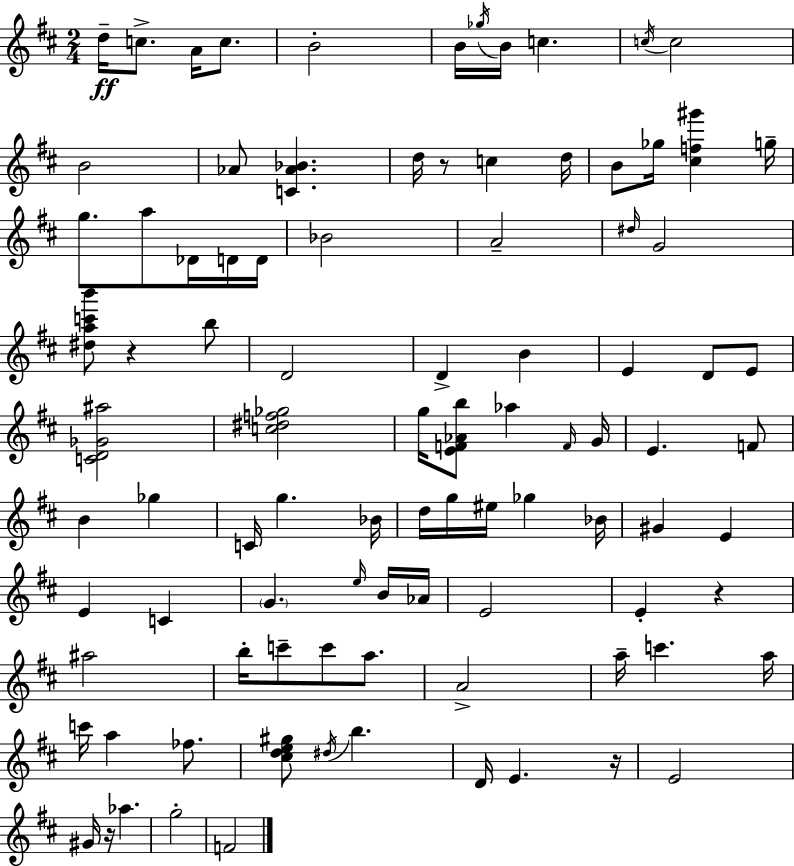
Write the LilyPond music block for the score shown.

{
  \clef treble
  \numericTimeSignature
  \time 2/4
  \key d \major
  d''16--\ff c''8.-> a'16 c''8. | b'2-. | b'16 \acciaccatura { ges''16 } b'16 c''4. | \acciaccatura { c''16 } c''2 | \break b'2 | aes'8 <c' aes' bes'>4. | d''16 r8 c''4 d''16 | b'8 ges''16 <cis'' f'' gis'''>4 g''16-- | \break g''8. a''8 des'16 d'16 d'16 | bes'2 | a'2-- | \grace { dis''16 } g'2 | \break <dis'' a'' c''' b'''>8 r4 b''8 | d'2 | d'4-> b'4 | e'4 d'8 e'8 | \break <c' d' ges' ais''>2 | <c'' dis'' f'' ges''>2 | g''16 <e' f' aes' b''>8 aes''4 \grace { f'16 } g'16 | e'4. f'8 | \break b'4 ges''4 | c'16 g''4. bes'16 | d''16 g''16 eis''16 ges''4 bes'16 | gis'4 e'4 | \break e'4 c'4 | \parenthesize g'4. \grace { e''16 } b'16 aes'16 | e'2 | e'4-. r4 | \break ais''2 | b''16-. c'''8-- c'''8 a''8. | a'2-> | a''16-- c'''4. a''16 | \break c'''16 a''4 fes''8. | <cis'' d'' e'' gis''>8 \acciaccatura { dis''16 } b''4. | d'16 e'4. r16 | e'2 | \break gis'16 r16 aes''4. | g''2-. | f'2 | \bar "|."
}